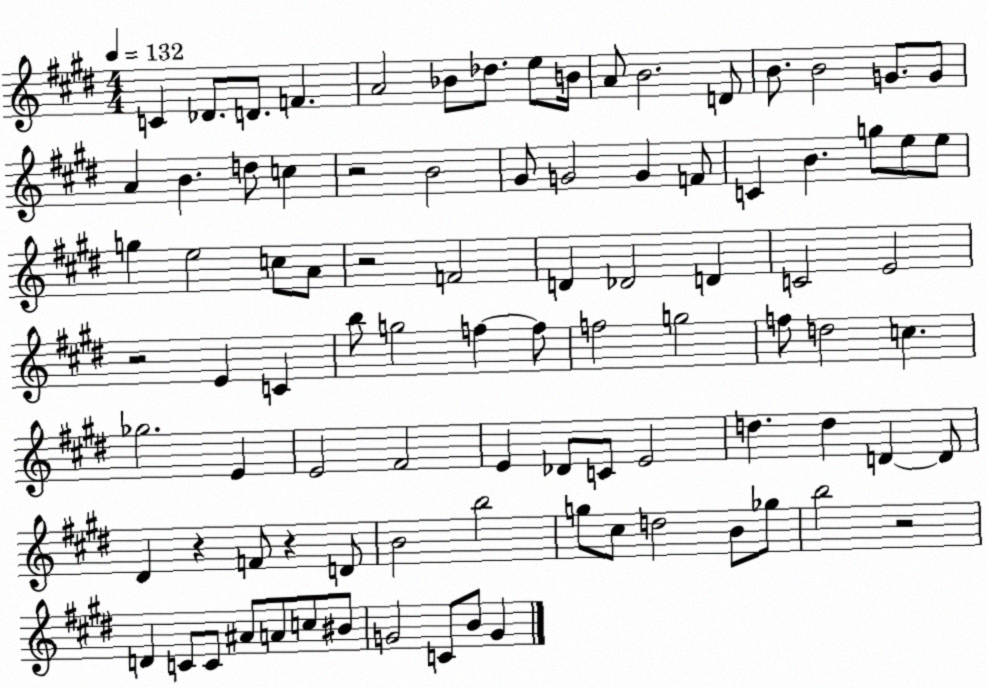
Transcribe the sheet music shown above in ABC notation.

X:1
T:
M:4/4
L:1/8
Q:1/4=132
K:E
=C2 _D3/2 =D3/2 =F3 | A4 _B _d3/2 e =B/2 | A B6 =D | B3/2 B4 =G3/2 =G |
A2 B3 =d =c2 | z4 B4 | G =G4 =G2 =F | =C2 B3 =g e e |
=g2 e4 =c A | z4 =F4 | =D2 _D4 =D2 | =C4 E4 |
z4 E2 =C2 | b =g4 =f2- =f | =f4 =g4 | =f =d4 =c3 |
_g6 E2 | E4 F4 | E2 _D =C E4 | =d3 =d2 =D2- =D |
D2 z2 =F z2 =D | B4 b4 | =g c =d4 B _g | b4 z4 |
=D2 =C =C ^A =A =c ^B | =G4 =C B =G2 |]